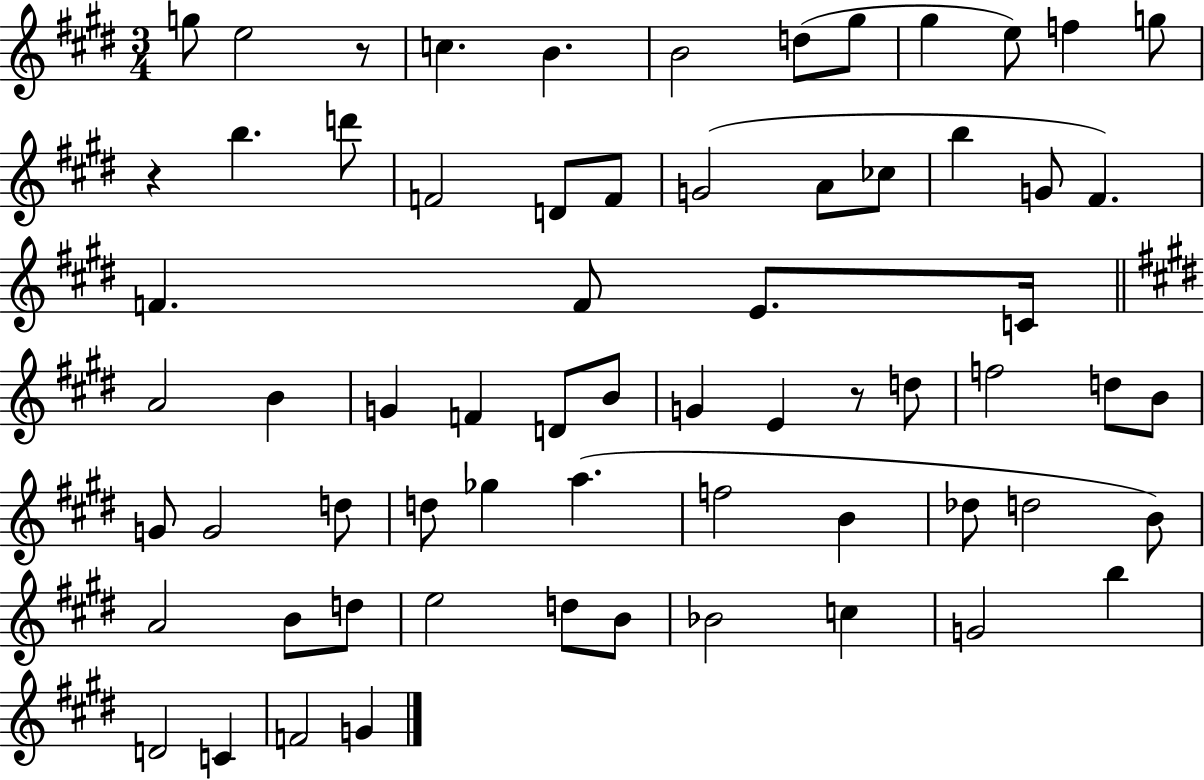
{
  \clef treble
  \numericTimeSignature
  \time 3/4
  \key e \major
  g''8 e''2 r8 | c''4. b'4. | b'2 d''8( gis''8 | gis''4 e''8) f''4 g''8 | \break r4 b''4. d'''8 | f'2 d'8 f'8 | g'2( a'8 ces''8 | b''4 g'8 fis'4.) | \break f'4. f'8 e'8. c'16 | \bar "||" \break \key e \major a'2 b'4 | g'4 f'4 d'8 b'8 | g'4 e'4 r8 d''8 | f''2 d''8 b'8 | \break g'8 g'2 d''8 | d''8 ges''4 a''4.( | f''2 b'4 | des''8 d''2 b'8) | \break a'2 b'8 d''8 | e''2 d''8 b'8 | bes'2 c''4 | g'2 b''4 | \break d'2 c'4 | f'2 g'4 | \bar "|."
}